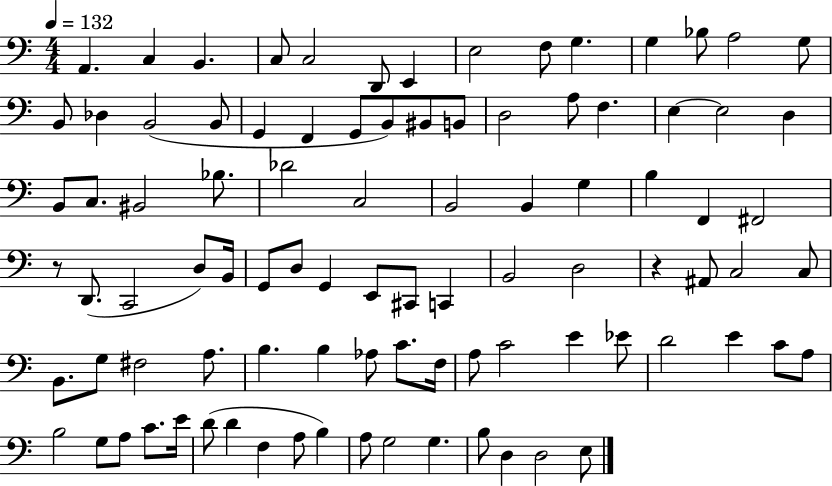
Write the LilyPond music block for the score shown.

{
  \clef bass
  \numericTimeSignature
  \time 4/4
  \key c \major
  \tempo 4 = 132
  a,4. c4 b,4. | c8 c2 d,8 e,4 | e2 f8 g4. | g4 bes8 a2 g8 | \break b,8 des4 b,2( b,8 | g,4 f,4 g,8 b,8) bis,8 b,8 | d2 a8 f4. | e4~ e2 d4 | \break b,8 c8. bis,2 bes8. | des'2 c2 | b,2 b,4 g4 | b4 f,4 fis,2 | \break r8 d,8.( c,2 d8) b,16 | g,8 d8 g,4 e,8 cis,8 c,4 | b,2 d2 | r4 ais,8 c2 c8 | \break b,8. g8 fis2 a8. | b4. b4 aes8 c'8. f16 | a8 c'2 e'4 ees'8 | d'2 e'4 c'8 a8 | \break b2 g8 a8 c'8. e'16 | d'8( d'4 f4 a8 b4) | a8 g2 g4. | b8 d4 d2 e8 | \break \bar "|."
}